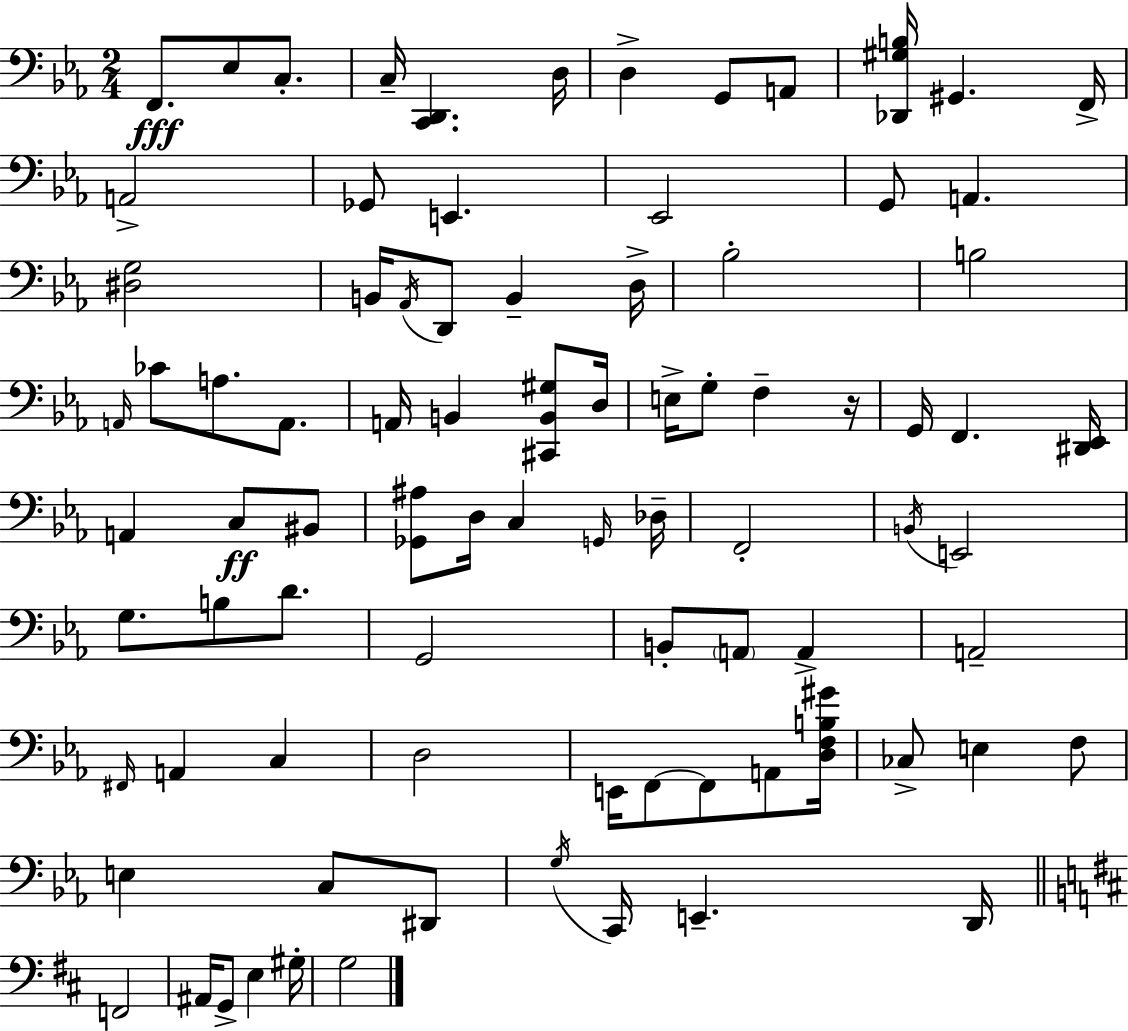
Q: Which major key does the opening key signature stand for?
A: Eb major